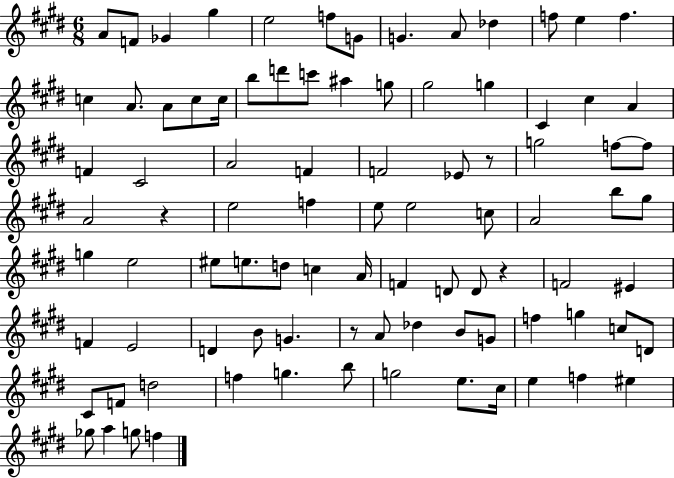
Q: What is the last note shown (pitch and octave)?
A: F5